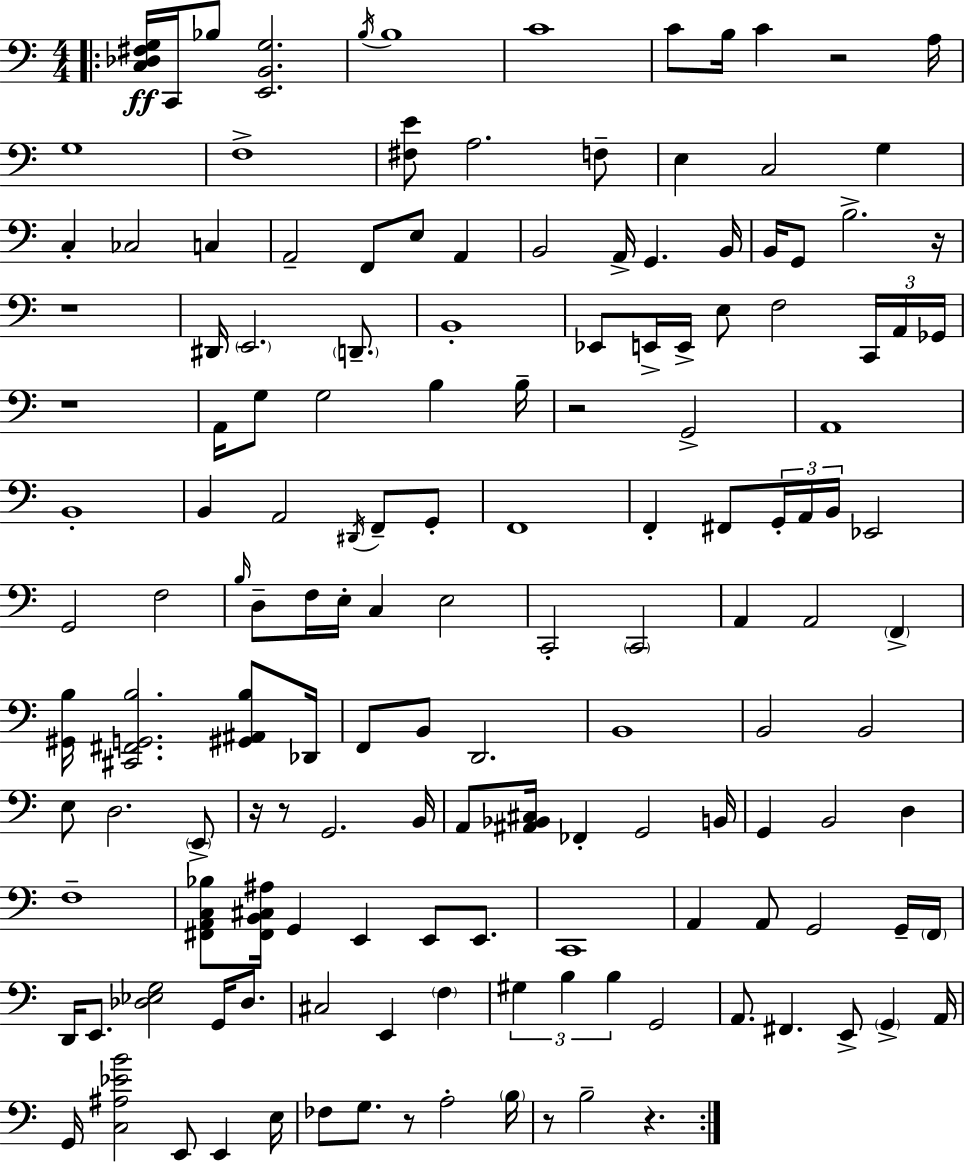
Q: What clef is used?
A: bass